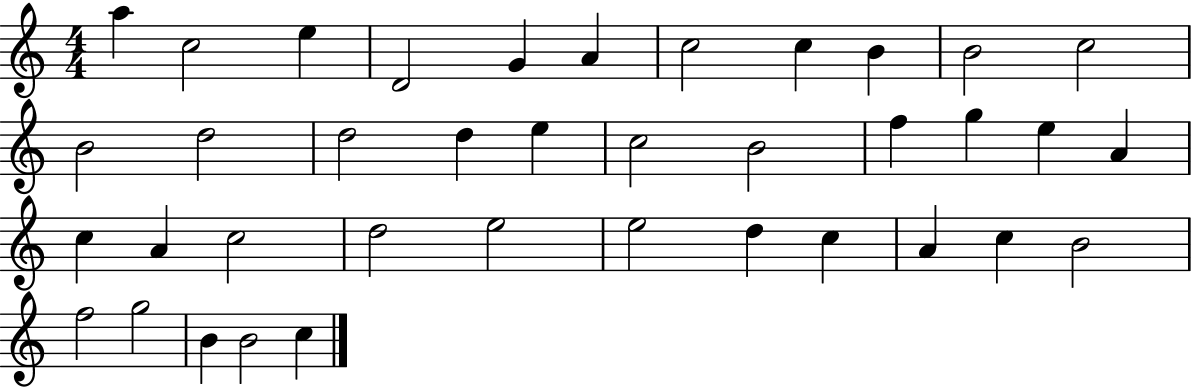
X:1
T:
M:4/4
L:1/8
K:C
a2 c4 e2 | D4 G2 A2 | c4 c2 B2 | B4 c4 |
B4 d4 | d4 d2 e2 | c4 B4 | f2 g2 e2 A2 |
c2 A2 c4 | d4 e4 | e4 d2 c2 | A2 c2 B4 |
f4 g4 | B2 B4 c2 |]